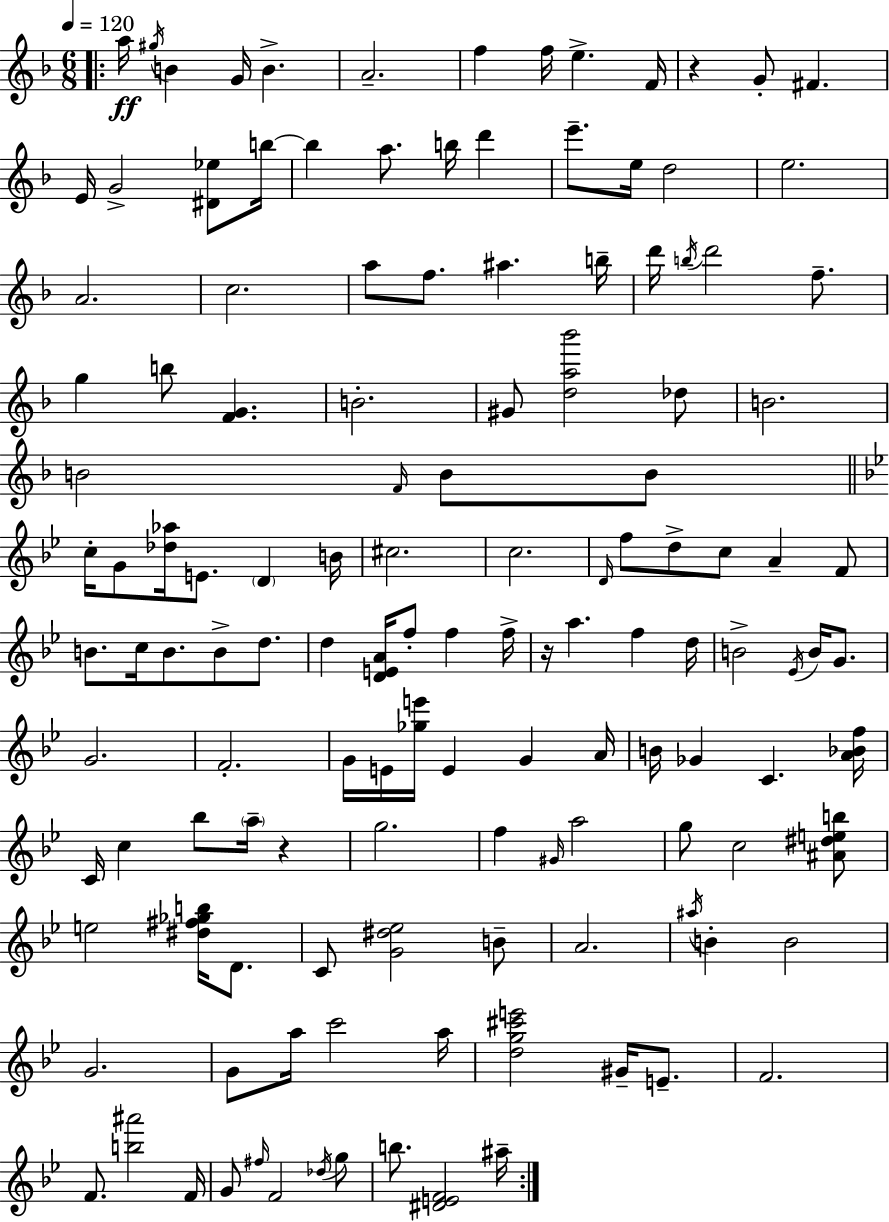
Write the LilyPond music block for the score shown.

{
  \clef treble
  \numericTimeSignature
  \time 6/8
  \key d \minor
  \tempo 4 = 120
  \repeat volta 2 { \bar ".|:" a''16\ff \acciaccatura { gis''16 } b'4 g'16 b'4.-> | a'2.-- | f''4 f''16 e''4.-> f'16 | r4 g'8-. fis'4. | \break e'16 g'2-> <dis' ees''>8 b''16~ | b''4 a''8. b''16 d'''4 | e'''8.-- e''16 d''2 | e''2. | \break a'2. | c''2. | a''8 f''8. ais''4. b''16-- | d'''16 \acciaccatura { b''16 } d'''2 f''8.-- | \break g''4 b''8 <f' g'>4. | b'2.-. | gis'8 <d'' a'' bes'''>2 des''8 | b'2. | \break b'2 \grace { f'16 } b'8 b'8 | \bar "||" \break \key bes \major c''16-. g'8 <des'' aes''>16 e'8. \parenthesize d'4 b'16 | cis''2. | c''2. | \grace { d'16 } f''8 d''8-> c''8 a'4-- f'8 | \break b'8. c''16 b'8. b'8-> d''8. | d''4 <d' e' a'>16 f''8-. f''4 f''16-> | r16 a''4. f''4 d''16 | b'2-> \acciaccatura { ees'16 } b'16 g'8. | \break g'2. | f'2.-. | g'16 e'16 <ges'' e'''>16 e'4 g'4 a'16 | b'16 ges'4 c'4. <a' bes' f''>16 | \break c'16 c''4 bes''8 \parenthesize a''16-- r4 | g''2. | f''4 \grace { gis'16 } a''2 | g''8 c''2 <ais' dis'' e'' b''>8 | \break e''2 <dis'' fis'' ges'' b''>16 d'8. | c'8 <g' dis'' ees''>2 b'8-- | a'2. | \acciaccatura { ais''16 } b'4-. b'2 | \break g'2. | g'8 a''16 c'''2 a''16 | <d'' g'' cis''' e'''>2 gis'16-- e'8.-- | f'2. | \break f'8. <b'' ais'''>2 f'16 | g'8 \grace { fis''16 } f'2 \acciaccatura { des''16 } g''8 | b''8. <dis' e' f'>2 ais''16-- | }
}